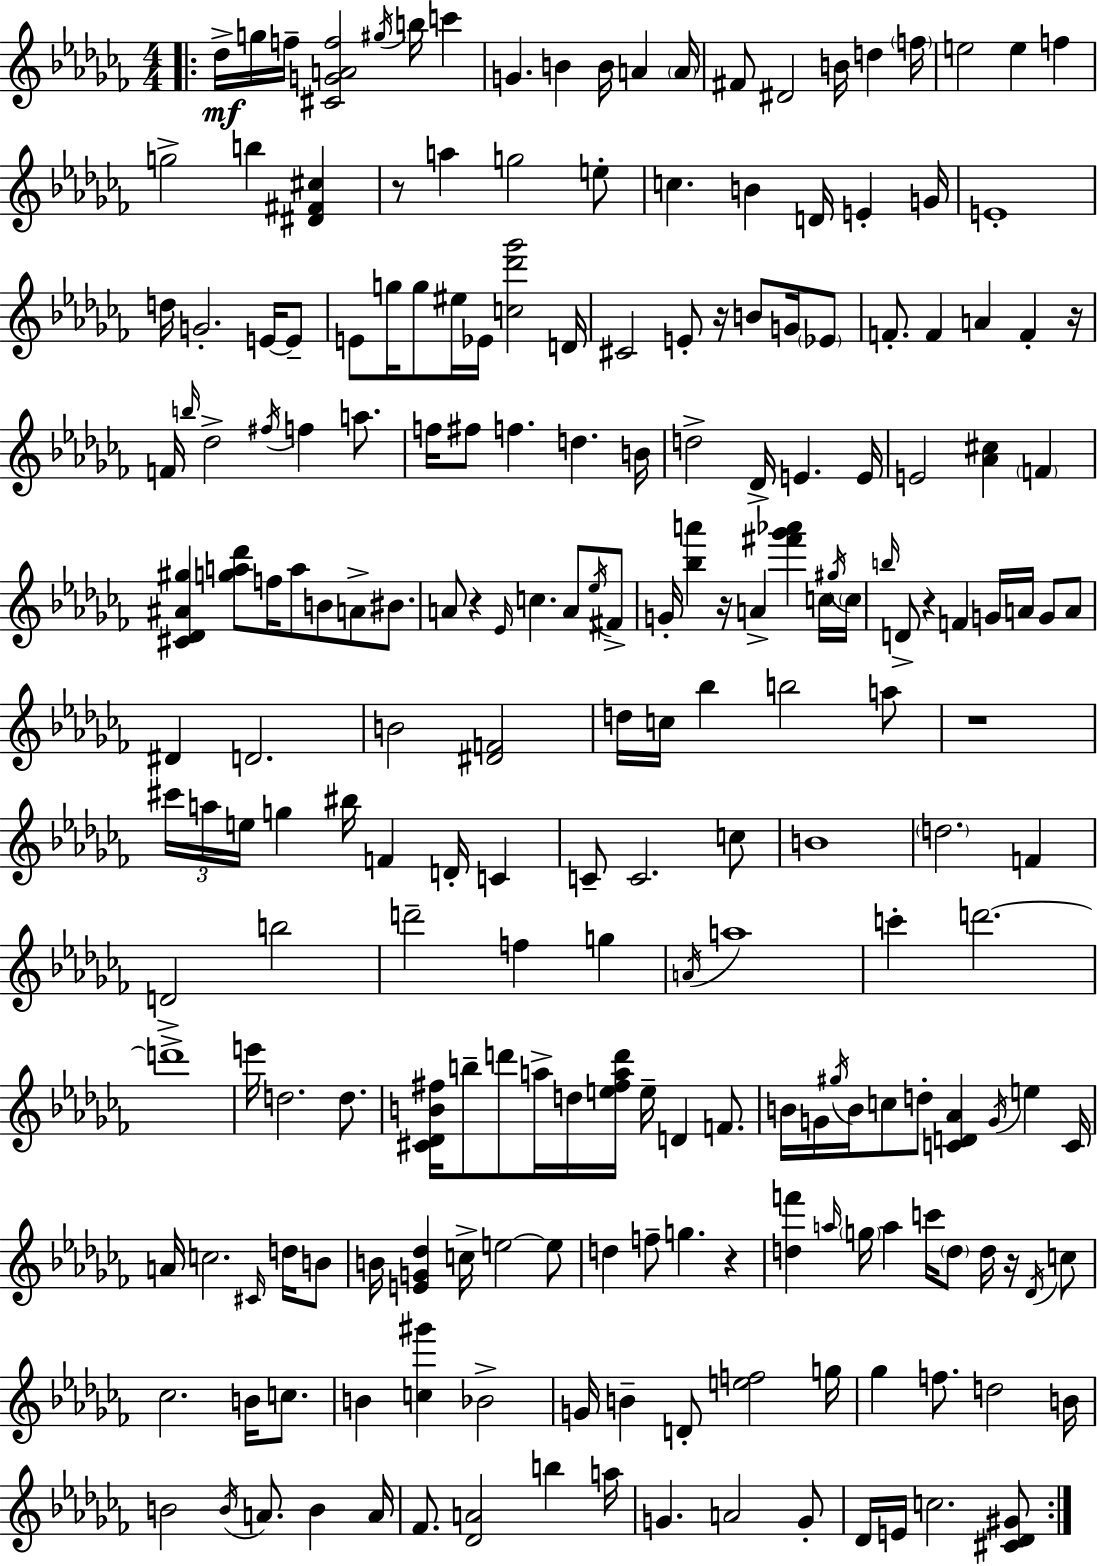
Db5/s G5/s F5/s [C#4,G4,A4,F5]/h {G#5/s} B5/s C6/q G4/q. B4/q B4/s A4/q A4/s F#4/e D#4/h B4/s D5/q F5/s E5/h E5/q F5/q G5/h B5/q [D#4,F#4,C#5]/q R/e A5/q G5/h E5/e C5/q. B4/q D4/s E4/q G4/s E4/w D5/s G4/h. E4/s E4/e E4/e G5/s G5/e E#5/s Eb4/s [C5,Db6,Gb6]/h D4/s C#4/h E4/e R/s B4/e G4/s Eb4/e F4/e. F4/q A4/q F4/q R/s F4/s {B5/s} Db5/h {F#5/s} F5/q A5/e. F5/s F#5/e F5/q. D5/q. B4/s D5/h Db4/s E4/q. E4/s E4/h [Ab4,C#5]/q F4/q [C#4,Db4,A#4,G#5]/q [G5,A5,Db6]/e F5/s A5/e B4/e A4/e B#4/e. A4/e R/q {Eb4/s} C5/q. A4/e {Eb5/s} F#4/e G4/s [Bb5,A6]/q R/s A4/q [F#6,Gb6,Ab6]/q C5/s {G#5/s} C5/s {B5/s} D4/e R/q F4/q G4/s A4/s G4/e A4/e D#4/q D4/h. B4/h [D#4,F4]/h D5/s C5/s Bb5/q B5/h A5/e R/w 3(C#6/s A5/s E5/s) G5/q B#5/s F4/q D4/s C4/q C4/e C4/h. C5/e B4/w D5/h. F4/q D4/h B5/h D6/h F5/q G5/q {A4/s} A5/w C6/q D6/h. D6/w E6/s D5/h. D5/e. [C#4,Db4,B4,F#5]/s B5/e D6/e A5/s D5/s [E5,F#5,A5,D6]/s E5/s D4/q F4/e. B4/s G4/s {G#5/s} B4/s C5/e D5/e [C4,D4,Ab4]/q {G4/s} E5/q C4/s A4/s C5/h. {C#4/s} D5/s B4/e B4/s [E4,G4,Db5]/q C5/s E5/h E5/e D5/q F5/e G5/q. R/q [D5,F6]/q {A5/s} G5/s A5/q C6/s D5/e D5/s R/s {Db4/s} C5/e Cb5/h. B4/s C5/e. B4/q [C5,G#6]/q Bb4/h G4/s B4/q D4/e [E5,F5]/h G5/s Gb5/q F5/e. D5/h B4/s B4/h {B4/s} A4/e. B4/q A4/s Fb4/e. [Db4,A4]/h B5/q A5/s G4/q. A4/h G4/e Db4/s E4/s C5/h. [C#4,Db4,G#4]/e